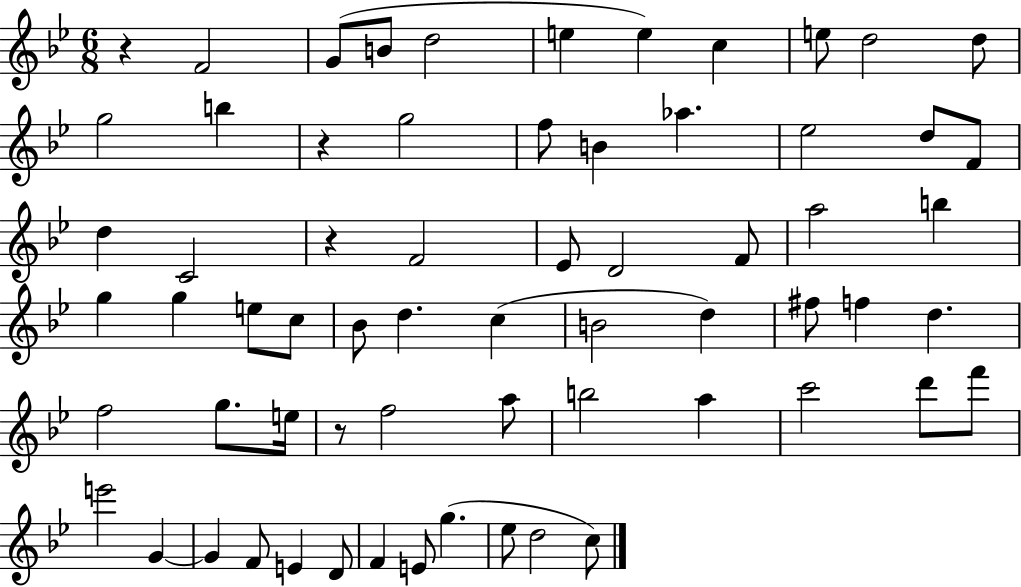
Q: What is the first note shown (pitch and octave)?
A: F4